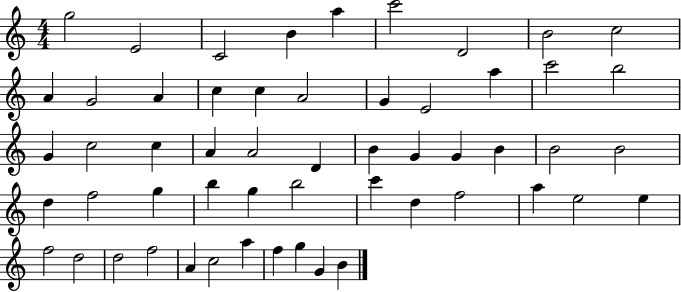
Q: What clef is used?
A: treble